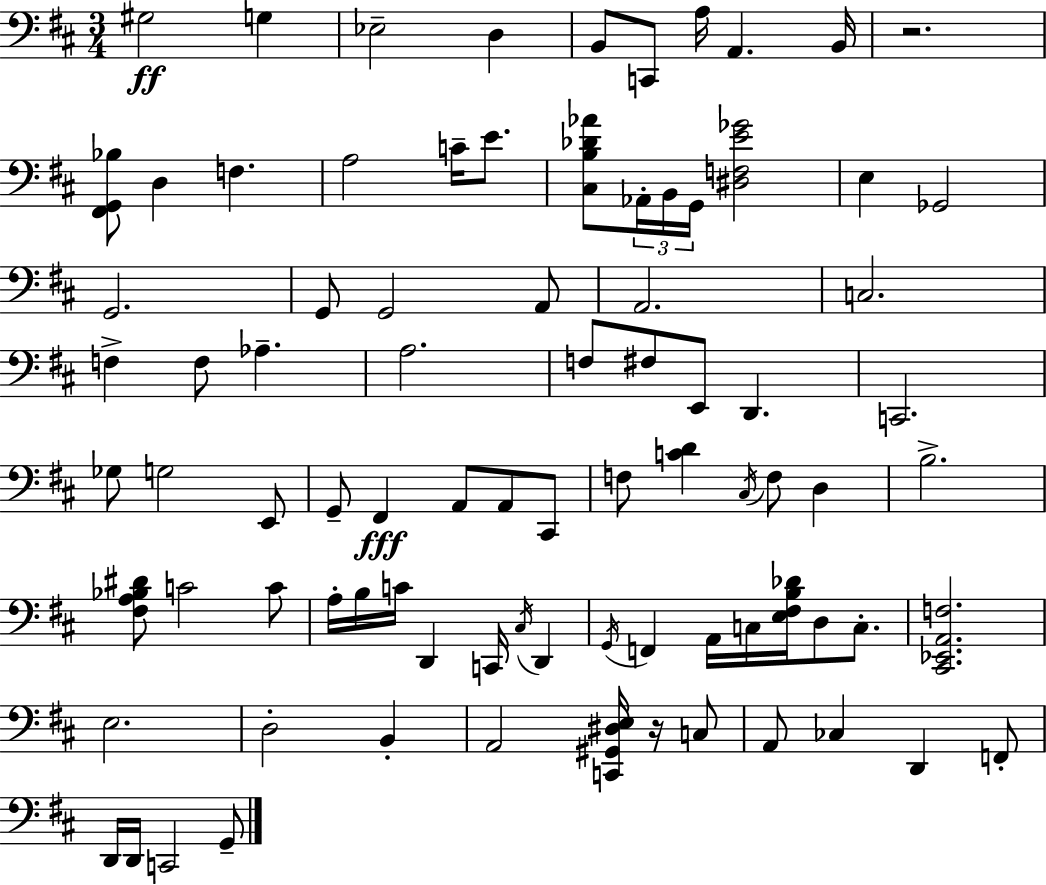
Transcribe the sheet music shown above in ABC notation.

X:1
T:
M:3/4
L:1/8
K:D clef=bass
!ff!^G,4 =G,2 | !tenuto!_E,4 D,2 | B,, =C,, A,/2 A,,3 B,,/2 | z6 |
[F,,G,,_B,] D,2 =F,3 | A,4 !tenuto!=C/2 E3/2 | [C,B,_D_A] (3._A,,/2 B,,/2 G,,/2 [^D,=F,E_G]4 | E,2 _G,,4 |
G,,6 | G,, G,,4 A,, | A,,6 | =C,6 |
!accent!=F,2 =F, !tenuto!_A,3 | A,6 | =F, ^F, E,, D,,3 | =C,,6 |
_G, =G,4 E,, | !tenuto!G,, !fff!F,,2 A,, A,, C,, | =F, [=CD]2 {/^C,/2} =F, D,2 | !accent!B,6 |
[F,A,_B,^D] =C4 =C | .A,/2 B,/2 =C/2 D,,2 =C,,/2 {/^C,/2} D,,2 | {/G,,/2} =F,,2 A,,/2 =C,/2 [E,^F,B,_D]/2 =D, .=C,3/2 | [C,,_E,,A,,=F,]6 |
E,6 | .D,4 .B,,2 | A,,4 [=C,,^G,,^D,E,]/2 z/2 =C, | A,, _C,2 D,,2 .=F,, |
D,,/2 D,,/2 =C,,4 !tenuto!G,, |]